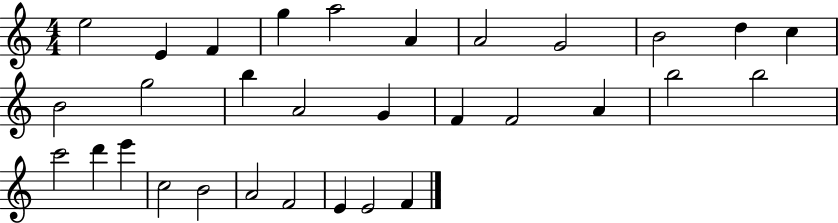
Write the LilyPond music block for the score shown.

{
  \clef treble
  \numericTimeSignature
  \time 4/4
  \key c \major
  e''2 e'4 f'4 | g''4 a''2 a'4 | a'2 g'2 | b'2 d''4 c''4 | \break b'2 g''2 | b''4 a'2 g'4 | f'4 f'2 a'4 | b''2 b''2 | \break c'''2 d'''4 e'''4 | c''2 b'2 | a'2 f'2 | e'4 e'2 f'4 | \break \bar "|."
}